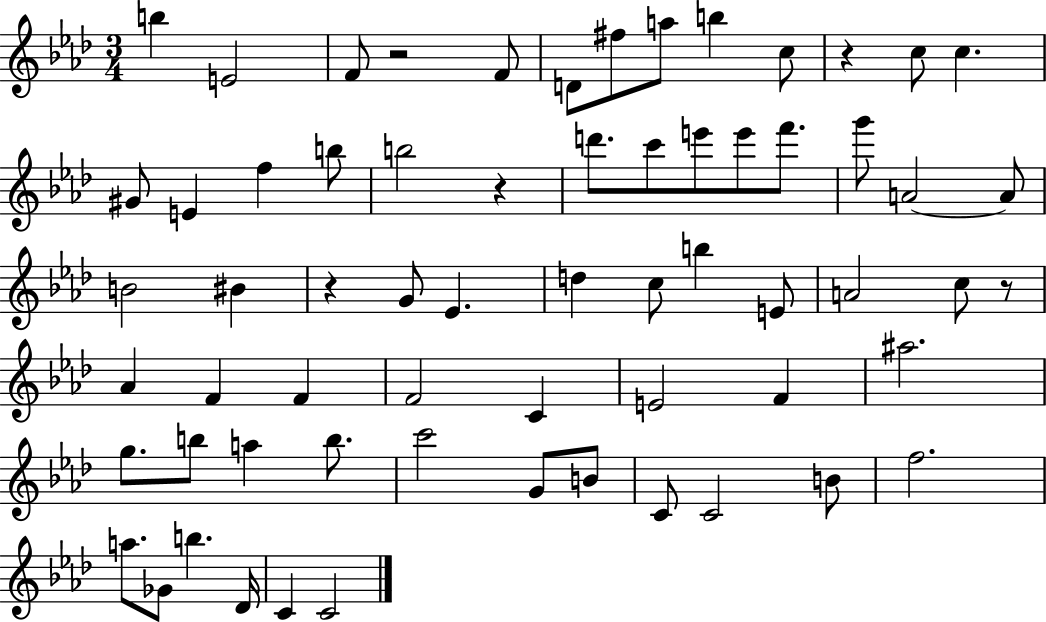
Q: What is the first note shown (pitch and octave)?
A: B5